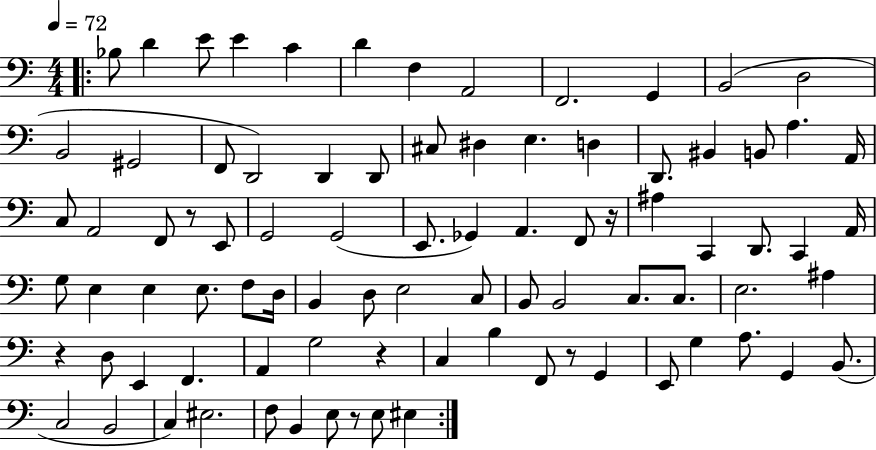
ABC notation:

X:1
T:
M:4/4
L:1/8
Q:1/4=72
K:C clef=bass
|: _B, D2 E E2 C2 | D2 F,2 A,,4 | F,,6 G,,2 | (B,,4 D,4 |
B,,4 ^G,,4 | F,, D,,4) D,,2 D,, | ^C, ^D,2 E,3 =D,2 | D,,3/2 ^B,,2 =B,, A,3 A,,/2 |
C, A,,4 F,, z E,, | G,,4 (G,,4 | E,,3/2 _G,,2) A,,3 F,, z/2 | ^A,2 C,,2 D,,3/2 C,,2 =A,,/2 |
G, E,2 E,2 E,3/2 F, D,/2 | B,,2 D, E,4 C, | B,, B,,4 C,3/2 C,3/2 | E,6 ^A,2 |
z2 D, E,,2 F,,3 | A,,2 G,4 z2 | C,2 B,2 F,, z G,,2 | E,, G,2 A,3/2 G,,2 (B,,3/2 |
C,4 B,,4 | C,2) ^E,6 | F, B,,2 E, z E, ^E,2 :|